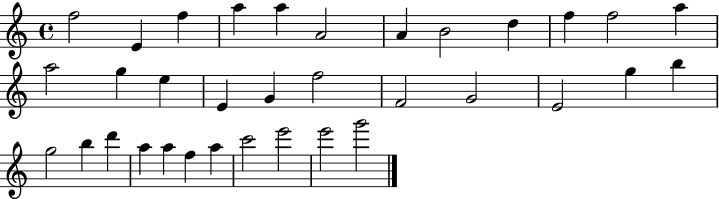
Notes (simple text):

F5/h E4/q F5/q A5/q A5/q A4/h A4/q B4/h D5/q F5/q F5/h A5/q A5/h G5/q E5/q E4/q G4/q F5/h F4/h G4/h E4/h G5/q B5/q G5/h B5/q D6/q A5/q A5/q F5/q A5/q C6/h E6/h E6/h G6/h